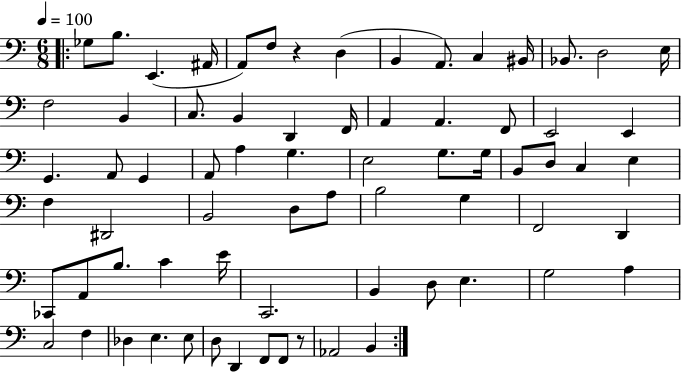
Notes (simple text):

Gb3/e B3/e. E2/q. A#2/s A2/e F3/e R/q D3/q B2/q A2/e. C3/q B#2/s Bb2/e. D3/h E3/s F3/h B2/q C3/e. B2/q D2/q F2/s A2/q A2/q. F2/e E2/h E2/q G2/q. A2/e G2/q A2/e A3/q G3/q. E3/h G3/e. G3/s B2/e D3/e C3/q E3/q F3/q D#2/h B2/h D3/e A3/e B3/h G3/q F2/h D2/q Cb2/e A2/e B3/e. C4/q E4/s C2/h. B2/q D3/e E3/q. G3/h A3/q C3/h F3/q Db3/q E3/q. E3/e D3/e D2/q F2/e F2/e R/e Ab2/h B2/q